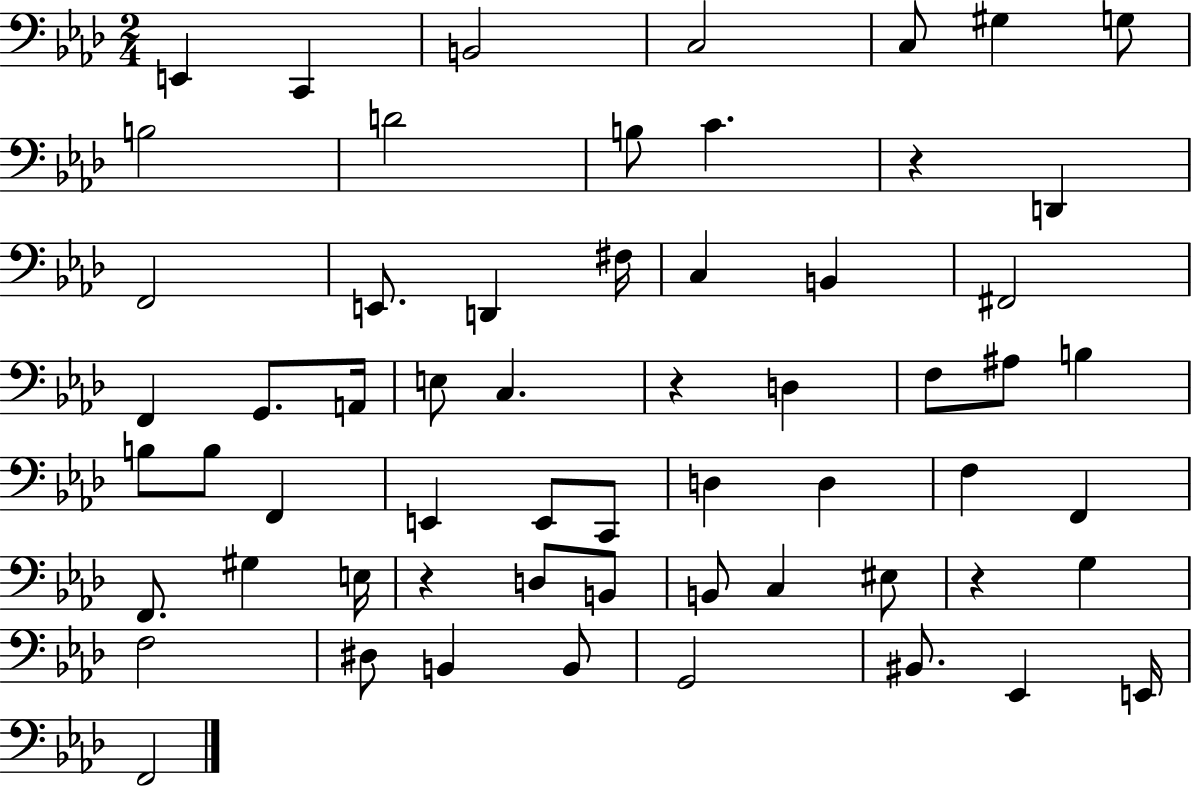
{
  \clef bass
  \numericTimeSignature
  \time 2/4
  \key aes \major
  e,4 c,4 | b,2 | c2 | c8 gis4 g8 | \break b2 | d'2 | b8 c'4. | r4 d,4 | \break f,2 | e,8. d,4 fis16 | c4 b,4 | fis,2 | \break f,4 g,8. a,16 | e8 c4. | r4 d4 | f8 ais8 b4 | \break b8 b8 f,4 | e,4 e,8 c,8 | d4 d4 | f4 f,4 | \break f,8. gis4 e16 | r4 d8 b,8 | b,8 c4 eis8 | r4 g4 | \break f2 | dis8 b,4 b,8 | g,2 | bis,8. ees,4 e,16 | \break f,2 | \bar "|."
}